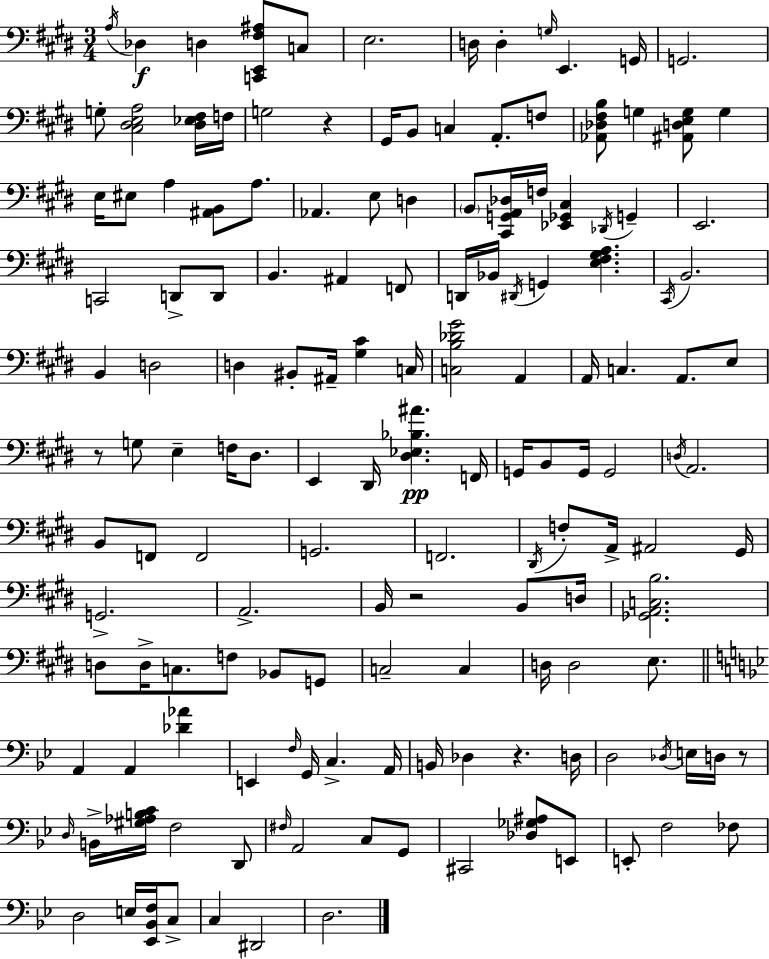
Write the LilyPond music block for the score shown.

{
  \clef bass
  \numericTimeSignature
  \time 3/4
  \key e \major
  \acciaccatura { a16 }\f des4 d4 <c, e, fis ais>8 c8 | e2. | d16 d4-. \grace { g16 } e,4. g,16 | g,2. | \break g8-. <cis dis e a>2 <dis ees fis>16 f16 | g2 r4 | gis,16 b,8 c4 a,8.-. f8 | <aes, des fis b>8 g4 <ais, d e g>8 g4 | \break e16 eis8 a4 <ais, b,>8 a8. | aes,4. e8 d4 | \parenthesize b,8 <cis, g, a, des>16 f16 <ees, ges, cis>4 \acciaccatura { des,16 } g,4-- | e,2. | \break c,2 d,8-> d,8 | b,4. ais,4 f,8 | d,16 bes,16 \acciaccatura { dis,16 } g,4 <e fis gis a>4. | \acciaccatura { cis,16 } b,2. | \break b,4 d2 | d4 bis,8-. ais,16-- <gis cis'>4 c16 | <c b des' gis'>2 a,4 | a,16 c4. a,8. e8 | \break r8 g8 e4-- f16 dis8. | e,4 dis,16 <dis ees bes ais'>4.\pp f,16 | g,16 b,8 g,16 g,2 | \acciaccatura { d16 } a,2. | \break b,8 f,8 f,2 | g,2. | f,2. | \acciaccatura { dis,16 } f8-. a,16-> ais,2 gis,16 | \break g,2.-> | a,2.-> | b,16 r2 b,8 d16 | <ges, a, c b>2. | \break d8 d16-> c8. f8 bes,8 g,8 | c2-- c4 | d16 d2 e8. | \bar "||" \break \key bes \major a,4 a,4 <des' aes'>4 | e,4 \grace { f16 } g,16 c4.-> a,16 | b,16 des4 r4. d16 | d2 \acciaccatura { des16 } e16 d16 r8 | \break \grace { d16 } b,16-> <gis aes b c'>16 f2 d,8 | \grace { fis16 } a,2 c8 g,8 | cis,2 <des ges ais>8 e,8 | e,8-. f2 fes8 | \break d2 e16 <ees, bes, f>16 c8-> | c4 dis,2 | d2. | \bar "|."
}